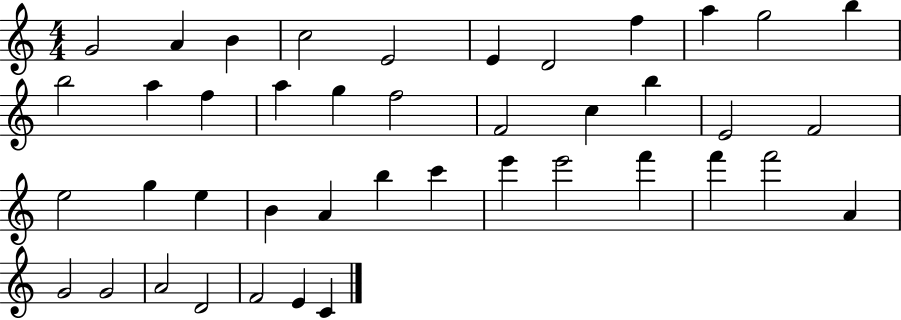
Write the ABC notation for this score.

X:1
T:
M:4/4
L:1/8
K:C
G4 A2 B2 | c4 E4 | E2 D4 f2 | a2 g4 b2 |
b4 a2 f2 | a2 g2 f4 | F4 c2 b2 | E4 F4 |
e4 g2 e2 | B2 A2 b2 c'2 | e'2 e'4 f'2 | f'2 f'4 A2 |
G4 G4 | A4 D4 | F4 E2 C2 |]